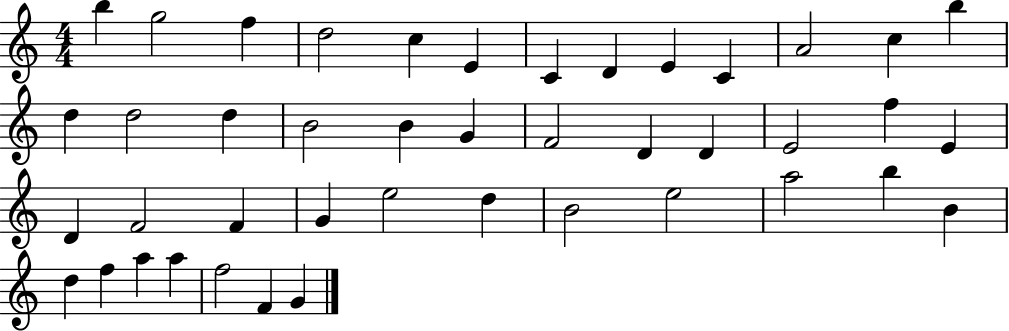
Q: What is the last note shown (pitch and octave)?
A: G4